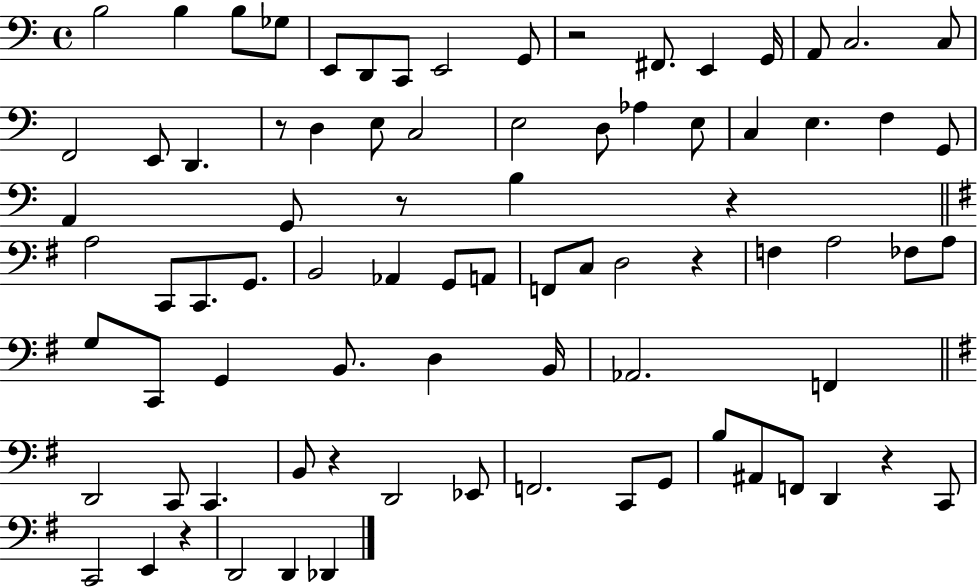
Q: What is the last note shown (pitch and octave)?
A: Db2